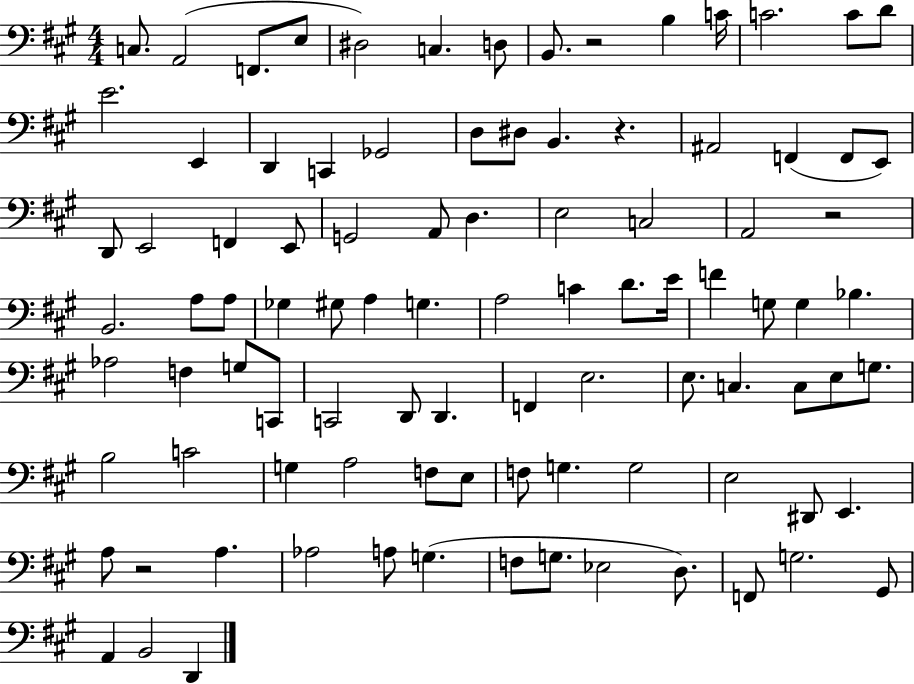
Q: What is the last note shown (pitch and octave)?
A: D2